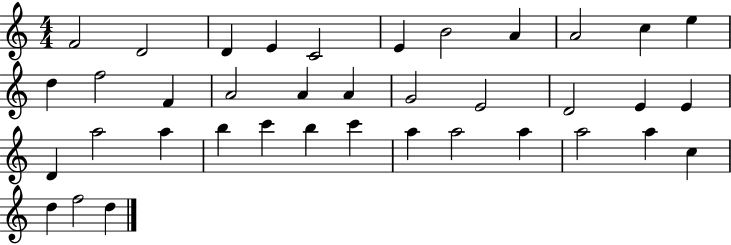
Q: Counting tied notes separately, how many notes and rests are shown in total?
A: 38